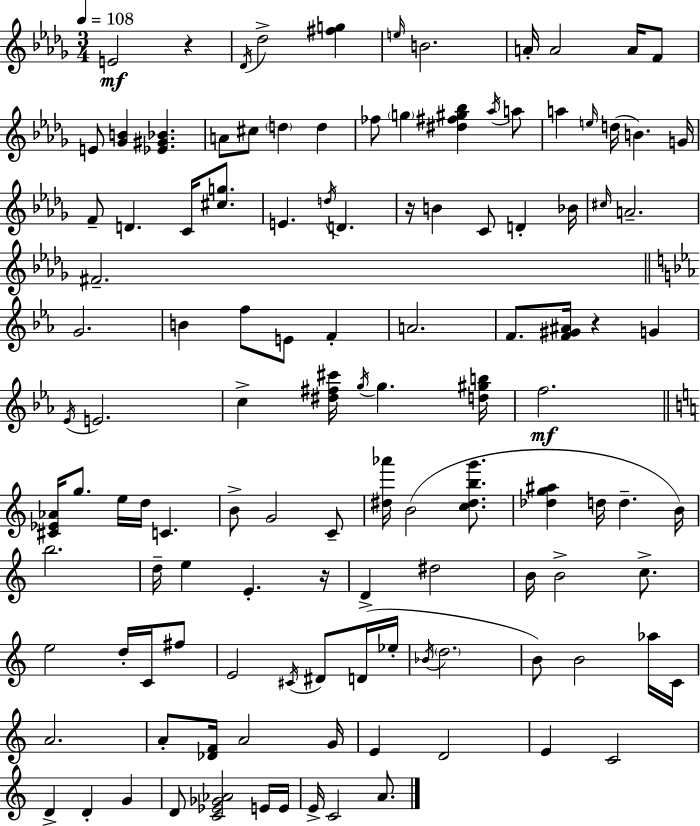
{
  \clef treble
  \numericTimeSignature
  \time 3/4
  \key bes \minor
  \tempo 4 = 108
  e'2\mf r4 | \acciaccatura { des'16 } des''2-> <fis'' g''>4 | \grace { e''16 } b'2. | a'16-. a'2 a'16 f'8 | \break e'8 <ges' b'>4 <ees' gis' bes'>4. | a'8 cis''8 \parenthesize d''4 d''4 | fes''8 \parenthesize g''4 <dis'' fis'' gis'' bes''>4 \acciaccatura { aes''16 } a''8 | a''4 \grace { e''16 }( d''16 b'4.) g'16 | \break f'8-- d'4. c'16 <cis'' g''>8. | e'4. \acciaccatura { d''16 } d'4. | r16 b'4 c'8 d'4-. bes'16 | \grace { cis''16 } a'2.-- | \break fis'2.-- | \bar "||" \break \key ees \major g'2. | b'4 f''8 e'8 f'4-. | a'2. | f'8. <f' gis' ais'>16 r4 g'4 | \break \acciaccatura { ees'16 } e'2. | c''4-> <dis'' fis'' cis'''>16 \acciaccatura { g''16 } g''4. <d'' gis'' b''>16 | f''2.\mf | \bar "||" \break \key a \minor <cis' ees' aes'>16 g''8. e''16 d''16 c'4. | b'8-> g'2 c'8-- | <dis'' aes'''>16 b'2( <c'' dis'' b'' g'''>8. | <des'' g'' ais''>4 d''16 d''4.-- b'16) | \break b''2. | d''16-- e''4 e'4.-. r16 | d'4-> dis''2 | b'16 b'2-> c''8.-> | \break e''2 d''16-. c'16 fis''8 | e'2 \acciaccatura { cis'16 } dis'8 d'16( ees''16-. | \acciaccatura { bes'16 } \parenthesize d''2. | b'8) b'2 aes''16 c'16 | \break a'2. | a'8-. <des' f'>16 a'2 g'16 | e'4 d'2 | e'4 c'2 | \break d'4-> d'4-. g'4 | d'8 <c' ees' ges' aes'>2 e'16 e'16 | e'16-> c'2 a'8. | \bar "|."
}